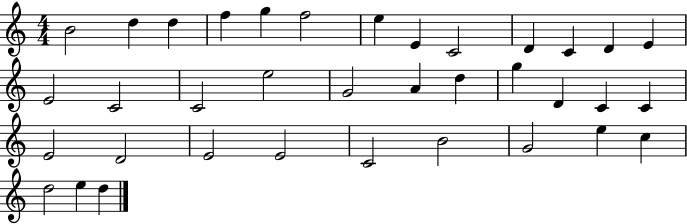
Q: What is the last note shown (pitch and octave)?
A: D5